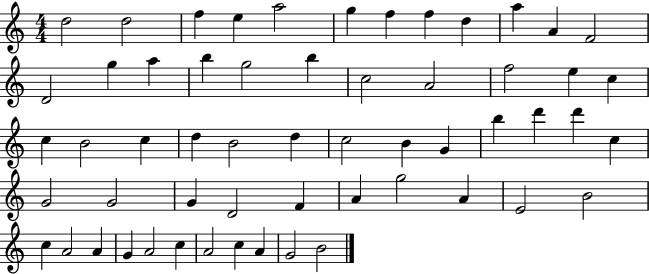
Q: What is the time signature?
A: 4/4